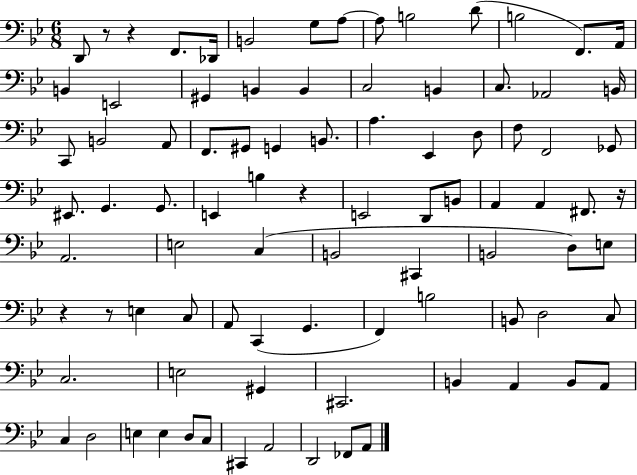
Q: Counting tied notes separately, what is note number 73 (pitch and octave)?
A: C3